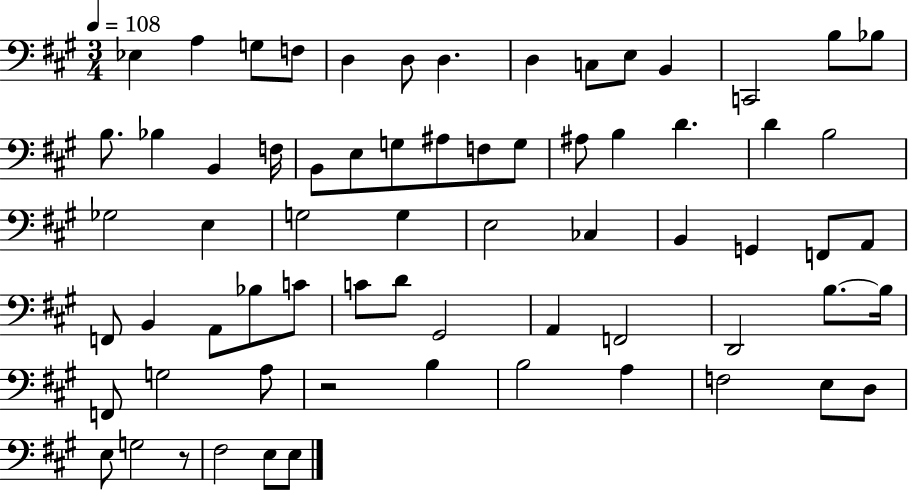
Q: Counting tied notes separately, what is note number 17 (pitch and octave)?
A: B2